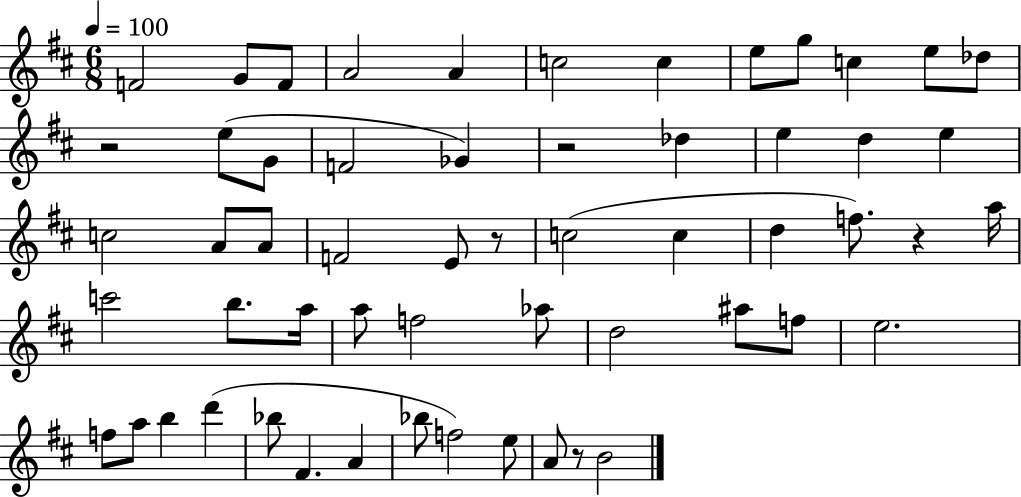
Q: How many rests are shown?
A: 5